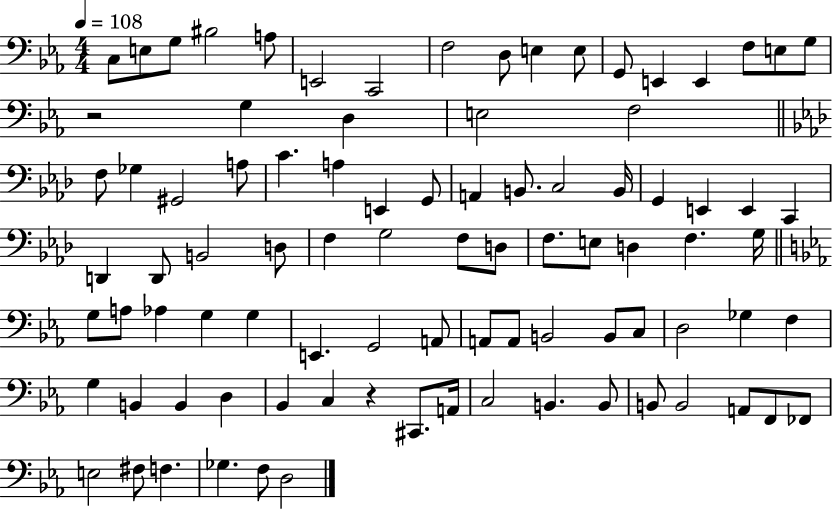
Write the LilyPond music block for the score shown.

{
  \clef bass
  \numericTimeSignature
  \time 4/4
  \key ees \major
  \tempo 4 = 108
  c8 e8 g8 bis2 a8 | e,2 c,2 | f2 d8 e4 e8 | g,8 e,4 e,4 f8 e8 g8 | \break r2 g4 d4 | e2 f2 | \bar "||" \break \key f \minor f8 ges4 gis,2 a8 | c'4. a4 e,4 g,8 | a,4 b,8. c2 b,16 | g,4 e,4 e,4 c,4 | \break d,4 d,8 b,2 d8 | f4 g2 f8 d8 | f8. e8 d4 f4. g16 | \bar "||" \break \key c \minor g8 a8 aes4 g4 g4 | e,4. g,2 a,8 | a,8 a,8 b,2 b,8 c8 | d2 ges4 f4 | \break g4 b,4 b,4 d4 | bes,4 c4 r4 cis,8. a,16 | c2 b,4. b,8 | b,8 b,2 a,8 f,8 fes,8 | \break e2 fis8 f4. | ges4. f8 d2 | \bar "|."
}